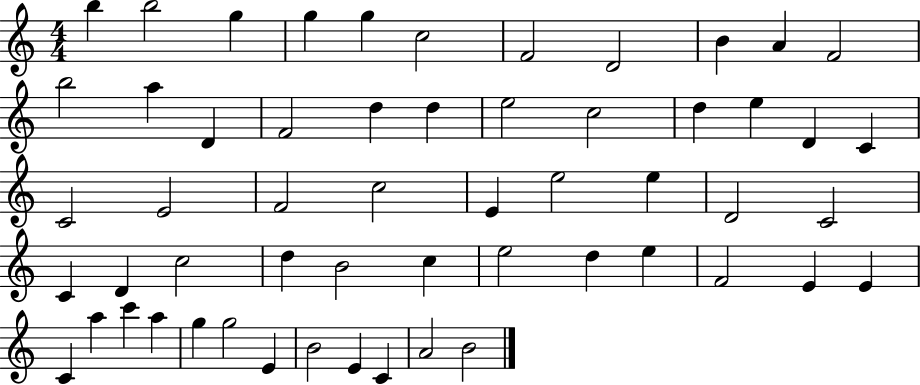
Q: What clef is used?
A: treble